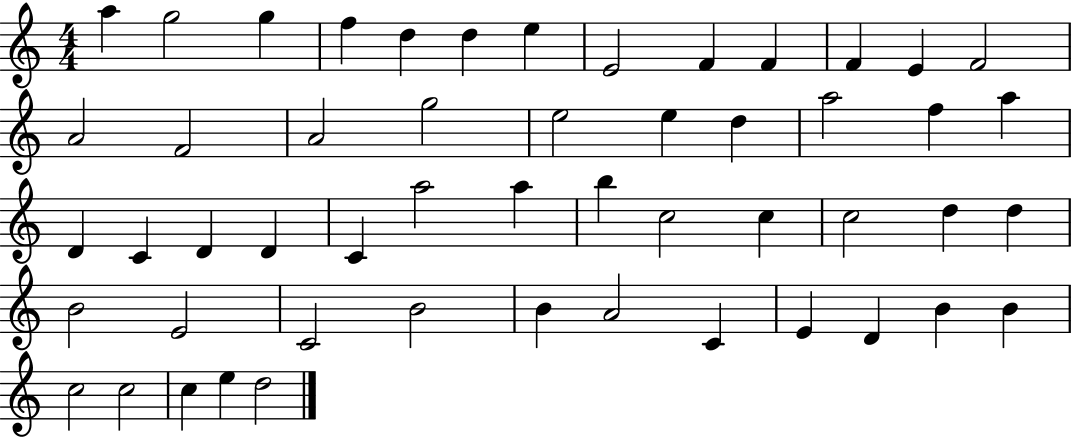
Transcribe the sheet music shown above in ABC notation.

X:1
T:
M:4/4
L:1/8
K:C
a2 g4 g2 | f2 d2 d2 e2 | E4 F2 F2 | F2 E2 F4 |
A4 F4 | A4 g4 | e4 e2 d2 | a4 f2 a2 |
D2 C2 D2 D2 | C2 a4 a2 | b2 c4 c2 | c4 d2 d2 |
B4 E4 | C4 B4 | B2 A4 C2 | E2 D2 B2 B2 |
c4 c4 | c2 e2 d4 |]